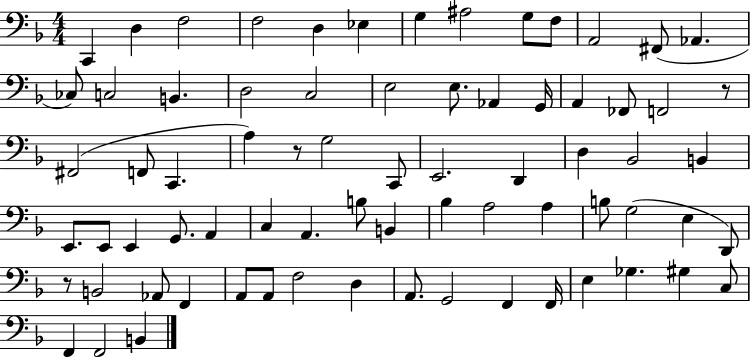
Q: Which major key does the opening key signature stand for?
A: F major